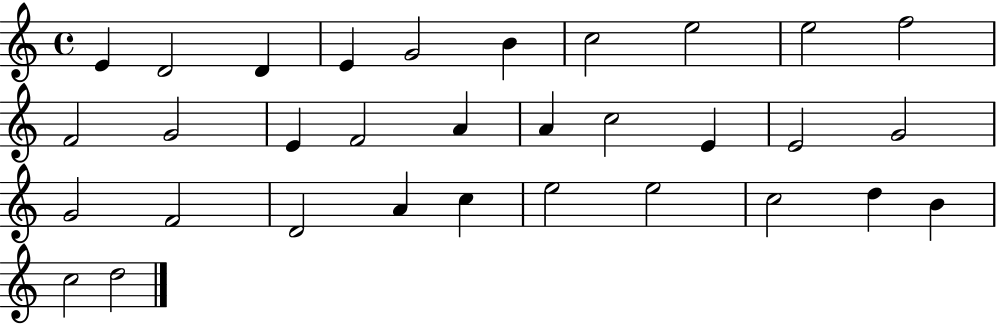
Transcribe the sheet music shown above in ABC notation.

X:1
T:
M:C
L:1/8
K:C
E2 D4 D2 | E2 G4 B2 | c4 e4 | e4 f4 |
F4 G4 | E2 F4 A2 | A2 c4 E2 | E4 G4 |
G4 F4 | D4 A2 c2 | e4 e4 | c4 d2 B2 |
c4 d4 |]